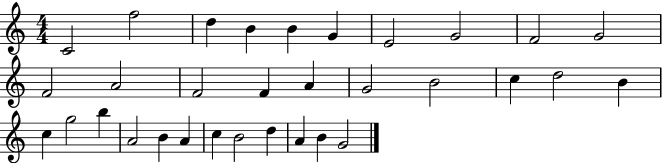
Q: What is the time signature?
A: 4/4